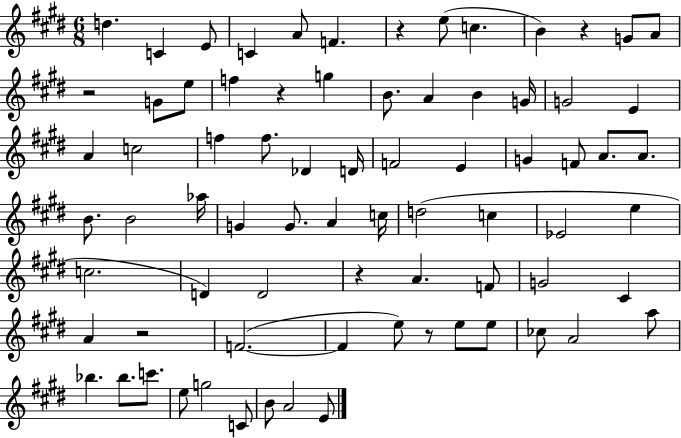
D5/q. C4/q E4/e C4/q A4/e F4/q. R/q E5/e C5/q. B4/q R/q G4/e A4/e R/h G4/e E5/e F5/q R/q G5/q B4/e. A4/q B4/q G4/s G4/h E4/q A4/q C5/h F5/q F5/e. Db4/q D4/s F4/h E4/q G4/q F4/e A4/e. A4/e. B4/e. B4/h Ab5/s G4/q G4/e. A4/q C5/s D5/h C5/q Eb4/h E5/q C5/h. D4/q D4/h R/q A4/q. F4/e G4/h C#4/q A4/q R/h F4/h. F4/q E5/e R/e E5/e E5/e Cb5/e A4/h A5/e Bb5/q. Bb5/e. C6/e. E5/e G5/h C4/e B4/e A4/h E4/e